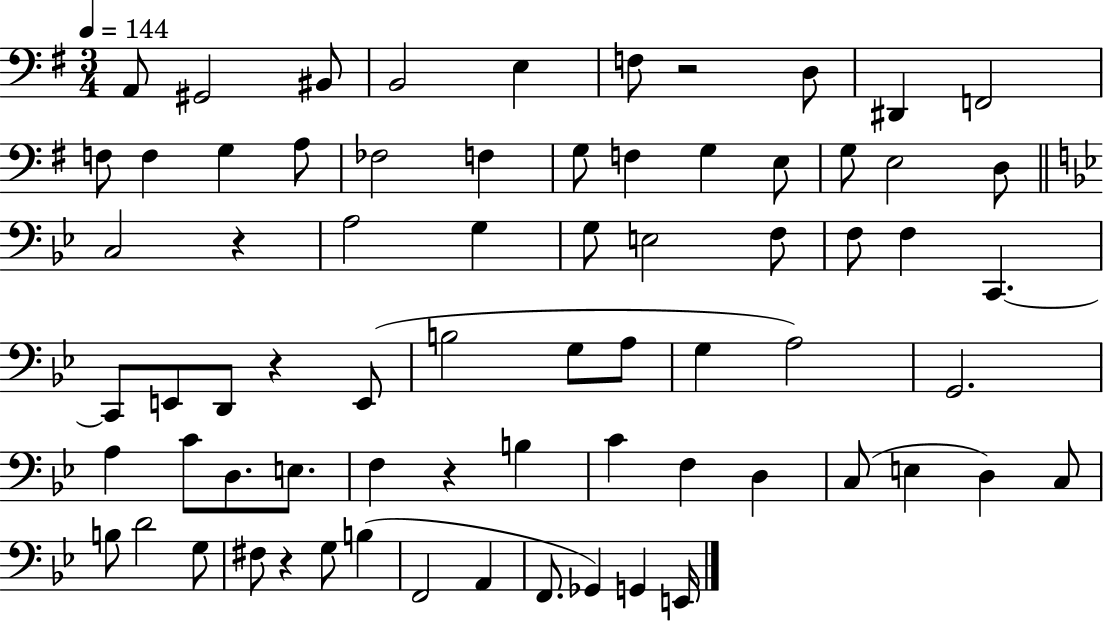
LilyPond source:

{
  \clef bass
  \numericTimeSignature
  \time 3/4
  \key g \major
  \tempo 4 = 144
  a,8 gis,2 bis,8 | b,2 e4 | f8 r2 d8 | dis,4 f,2 | \break f8 f4 g4 a8 | fes2 f4 | g8 f4 g4 e8 | g8 e2 d8 | \break \bar "||" \break \key g \minor c2 r4 | a2 g4 | g8 e2 f8 | f8 f4 c,4.~ | \break c,8 e,8 d,8 r4 e,8( | b2 g8 a8 | g4 a2) | g,2. | \break a4 c'8 d8. e8. | f4 r4 b4 | c'4 f4 d4 | c8( e4 d4) c8 | \break b8 d'2 g8 | fis8 r4 g8 b4( | f,2 a,4 | f,8. ges,4) g,4 e,16 | \break \bar "|."
}